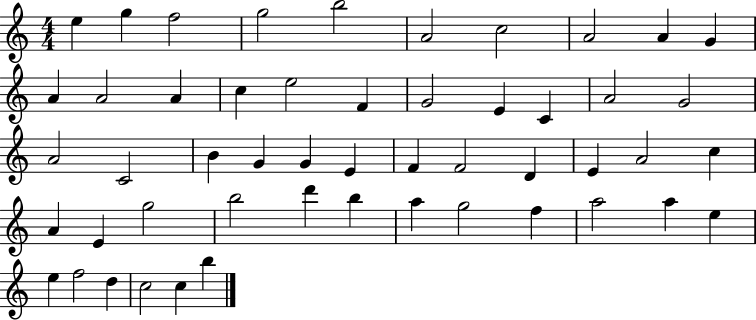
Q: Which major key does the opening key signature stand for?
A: C major